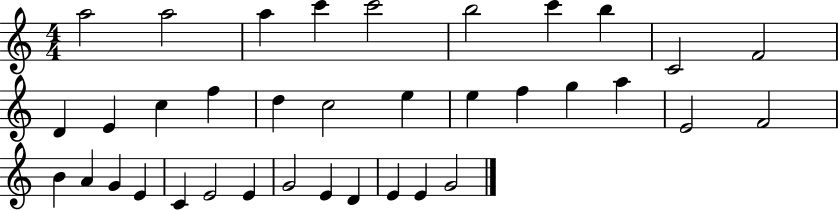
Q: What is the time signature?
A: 4/4